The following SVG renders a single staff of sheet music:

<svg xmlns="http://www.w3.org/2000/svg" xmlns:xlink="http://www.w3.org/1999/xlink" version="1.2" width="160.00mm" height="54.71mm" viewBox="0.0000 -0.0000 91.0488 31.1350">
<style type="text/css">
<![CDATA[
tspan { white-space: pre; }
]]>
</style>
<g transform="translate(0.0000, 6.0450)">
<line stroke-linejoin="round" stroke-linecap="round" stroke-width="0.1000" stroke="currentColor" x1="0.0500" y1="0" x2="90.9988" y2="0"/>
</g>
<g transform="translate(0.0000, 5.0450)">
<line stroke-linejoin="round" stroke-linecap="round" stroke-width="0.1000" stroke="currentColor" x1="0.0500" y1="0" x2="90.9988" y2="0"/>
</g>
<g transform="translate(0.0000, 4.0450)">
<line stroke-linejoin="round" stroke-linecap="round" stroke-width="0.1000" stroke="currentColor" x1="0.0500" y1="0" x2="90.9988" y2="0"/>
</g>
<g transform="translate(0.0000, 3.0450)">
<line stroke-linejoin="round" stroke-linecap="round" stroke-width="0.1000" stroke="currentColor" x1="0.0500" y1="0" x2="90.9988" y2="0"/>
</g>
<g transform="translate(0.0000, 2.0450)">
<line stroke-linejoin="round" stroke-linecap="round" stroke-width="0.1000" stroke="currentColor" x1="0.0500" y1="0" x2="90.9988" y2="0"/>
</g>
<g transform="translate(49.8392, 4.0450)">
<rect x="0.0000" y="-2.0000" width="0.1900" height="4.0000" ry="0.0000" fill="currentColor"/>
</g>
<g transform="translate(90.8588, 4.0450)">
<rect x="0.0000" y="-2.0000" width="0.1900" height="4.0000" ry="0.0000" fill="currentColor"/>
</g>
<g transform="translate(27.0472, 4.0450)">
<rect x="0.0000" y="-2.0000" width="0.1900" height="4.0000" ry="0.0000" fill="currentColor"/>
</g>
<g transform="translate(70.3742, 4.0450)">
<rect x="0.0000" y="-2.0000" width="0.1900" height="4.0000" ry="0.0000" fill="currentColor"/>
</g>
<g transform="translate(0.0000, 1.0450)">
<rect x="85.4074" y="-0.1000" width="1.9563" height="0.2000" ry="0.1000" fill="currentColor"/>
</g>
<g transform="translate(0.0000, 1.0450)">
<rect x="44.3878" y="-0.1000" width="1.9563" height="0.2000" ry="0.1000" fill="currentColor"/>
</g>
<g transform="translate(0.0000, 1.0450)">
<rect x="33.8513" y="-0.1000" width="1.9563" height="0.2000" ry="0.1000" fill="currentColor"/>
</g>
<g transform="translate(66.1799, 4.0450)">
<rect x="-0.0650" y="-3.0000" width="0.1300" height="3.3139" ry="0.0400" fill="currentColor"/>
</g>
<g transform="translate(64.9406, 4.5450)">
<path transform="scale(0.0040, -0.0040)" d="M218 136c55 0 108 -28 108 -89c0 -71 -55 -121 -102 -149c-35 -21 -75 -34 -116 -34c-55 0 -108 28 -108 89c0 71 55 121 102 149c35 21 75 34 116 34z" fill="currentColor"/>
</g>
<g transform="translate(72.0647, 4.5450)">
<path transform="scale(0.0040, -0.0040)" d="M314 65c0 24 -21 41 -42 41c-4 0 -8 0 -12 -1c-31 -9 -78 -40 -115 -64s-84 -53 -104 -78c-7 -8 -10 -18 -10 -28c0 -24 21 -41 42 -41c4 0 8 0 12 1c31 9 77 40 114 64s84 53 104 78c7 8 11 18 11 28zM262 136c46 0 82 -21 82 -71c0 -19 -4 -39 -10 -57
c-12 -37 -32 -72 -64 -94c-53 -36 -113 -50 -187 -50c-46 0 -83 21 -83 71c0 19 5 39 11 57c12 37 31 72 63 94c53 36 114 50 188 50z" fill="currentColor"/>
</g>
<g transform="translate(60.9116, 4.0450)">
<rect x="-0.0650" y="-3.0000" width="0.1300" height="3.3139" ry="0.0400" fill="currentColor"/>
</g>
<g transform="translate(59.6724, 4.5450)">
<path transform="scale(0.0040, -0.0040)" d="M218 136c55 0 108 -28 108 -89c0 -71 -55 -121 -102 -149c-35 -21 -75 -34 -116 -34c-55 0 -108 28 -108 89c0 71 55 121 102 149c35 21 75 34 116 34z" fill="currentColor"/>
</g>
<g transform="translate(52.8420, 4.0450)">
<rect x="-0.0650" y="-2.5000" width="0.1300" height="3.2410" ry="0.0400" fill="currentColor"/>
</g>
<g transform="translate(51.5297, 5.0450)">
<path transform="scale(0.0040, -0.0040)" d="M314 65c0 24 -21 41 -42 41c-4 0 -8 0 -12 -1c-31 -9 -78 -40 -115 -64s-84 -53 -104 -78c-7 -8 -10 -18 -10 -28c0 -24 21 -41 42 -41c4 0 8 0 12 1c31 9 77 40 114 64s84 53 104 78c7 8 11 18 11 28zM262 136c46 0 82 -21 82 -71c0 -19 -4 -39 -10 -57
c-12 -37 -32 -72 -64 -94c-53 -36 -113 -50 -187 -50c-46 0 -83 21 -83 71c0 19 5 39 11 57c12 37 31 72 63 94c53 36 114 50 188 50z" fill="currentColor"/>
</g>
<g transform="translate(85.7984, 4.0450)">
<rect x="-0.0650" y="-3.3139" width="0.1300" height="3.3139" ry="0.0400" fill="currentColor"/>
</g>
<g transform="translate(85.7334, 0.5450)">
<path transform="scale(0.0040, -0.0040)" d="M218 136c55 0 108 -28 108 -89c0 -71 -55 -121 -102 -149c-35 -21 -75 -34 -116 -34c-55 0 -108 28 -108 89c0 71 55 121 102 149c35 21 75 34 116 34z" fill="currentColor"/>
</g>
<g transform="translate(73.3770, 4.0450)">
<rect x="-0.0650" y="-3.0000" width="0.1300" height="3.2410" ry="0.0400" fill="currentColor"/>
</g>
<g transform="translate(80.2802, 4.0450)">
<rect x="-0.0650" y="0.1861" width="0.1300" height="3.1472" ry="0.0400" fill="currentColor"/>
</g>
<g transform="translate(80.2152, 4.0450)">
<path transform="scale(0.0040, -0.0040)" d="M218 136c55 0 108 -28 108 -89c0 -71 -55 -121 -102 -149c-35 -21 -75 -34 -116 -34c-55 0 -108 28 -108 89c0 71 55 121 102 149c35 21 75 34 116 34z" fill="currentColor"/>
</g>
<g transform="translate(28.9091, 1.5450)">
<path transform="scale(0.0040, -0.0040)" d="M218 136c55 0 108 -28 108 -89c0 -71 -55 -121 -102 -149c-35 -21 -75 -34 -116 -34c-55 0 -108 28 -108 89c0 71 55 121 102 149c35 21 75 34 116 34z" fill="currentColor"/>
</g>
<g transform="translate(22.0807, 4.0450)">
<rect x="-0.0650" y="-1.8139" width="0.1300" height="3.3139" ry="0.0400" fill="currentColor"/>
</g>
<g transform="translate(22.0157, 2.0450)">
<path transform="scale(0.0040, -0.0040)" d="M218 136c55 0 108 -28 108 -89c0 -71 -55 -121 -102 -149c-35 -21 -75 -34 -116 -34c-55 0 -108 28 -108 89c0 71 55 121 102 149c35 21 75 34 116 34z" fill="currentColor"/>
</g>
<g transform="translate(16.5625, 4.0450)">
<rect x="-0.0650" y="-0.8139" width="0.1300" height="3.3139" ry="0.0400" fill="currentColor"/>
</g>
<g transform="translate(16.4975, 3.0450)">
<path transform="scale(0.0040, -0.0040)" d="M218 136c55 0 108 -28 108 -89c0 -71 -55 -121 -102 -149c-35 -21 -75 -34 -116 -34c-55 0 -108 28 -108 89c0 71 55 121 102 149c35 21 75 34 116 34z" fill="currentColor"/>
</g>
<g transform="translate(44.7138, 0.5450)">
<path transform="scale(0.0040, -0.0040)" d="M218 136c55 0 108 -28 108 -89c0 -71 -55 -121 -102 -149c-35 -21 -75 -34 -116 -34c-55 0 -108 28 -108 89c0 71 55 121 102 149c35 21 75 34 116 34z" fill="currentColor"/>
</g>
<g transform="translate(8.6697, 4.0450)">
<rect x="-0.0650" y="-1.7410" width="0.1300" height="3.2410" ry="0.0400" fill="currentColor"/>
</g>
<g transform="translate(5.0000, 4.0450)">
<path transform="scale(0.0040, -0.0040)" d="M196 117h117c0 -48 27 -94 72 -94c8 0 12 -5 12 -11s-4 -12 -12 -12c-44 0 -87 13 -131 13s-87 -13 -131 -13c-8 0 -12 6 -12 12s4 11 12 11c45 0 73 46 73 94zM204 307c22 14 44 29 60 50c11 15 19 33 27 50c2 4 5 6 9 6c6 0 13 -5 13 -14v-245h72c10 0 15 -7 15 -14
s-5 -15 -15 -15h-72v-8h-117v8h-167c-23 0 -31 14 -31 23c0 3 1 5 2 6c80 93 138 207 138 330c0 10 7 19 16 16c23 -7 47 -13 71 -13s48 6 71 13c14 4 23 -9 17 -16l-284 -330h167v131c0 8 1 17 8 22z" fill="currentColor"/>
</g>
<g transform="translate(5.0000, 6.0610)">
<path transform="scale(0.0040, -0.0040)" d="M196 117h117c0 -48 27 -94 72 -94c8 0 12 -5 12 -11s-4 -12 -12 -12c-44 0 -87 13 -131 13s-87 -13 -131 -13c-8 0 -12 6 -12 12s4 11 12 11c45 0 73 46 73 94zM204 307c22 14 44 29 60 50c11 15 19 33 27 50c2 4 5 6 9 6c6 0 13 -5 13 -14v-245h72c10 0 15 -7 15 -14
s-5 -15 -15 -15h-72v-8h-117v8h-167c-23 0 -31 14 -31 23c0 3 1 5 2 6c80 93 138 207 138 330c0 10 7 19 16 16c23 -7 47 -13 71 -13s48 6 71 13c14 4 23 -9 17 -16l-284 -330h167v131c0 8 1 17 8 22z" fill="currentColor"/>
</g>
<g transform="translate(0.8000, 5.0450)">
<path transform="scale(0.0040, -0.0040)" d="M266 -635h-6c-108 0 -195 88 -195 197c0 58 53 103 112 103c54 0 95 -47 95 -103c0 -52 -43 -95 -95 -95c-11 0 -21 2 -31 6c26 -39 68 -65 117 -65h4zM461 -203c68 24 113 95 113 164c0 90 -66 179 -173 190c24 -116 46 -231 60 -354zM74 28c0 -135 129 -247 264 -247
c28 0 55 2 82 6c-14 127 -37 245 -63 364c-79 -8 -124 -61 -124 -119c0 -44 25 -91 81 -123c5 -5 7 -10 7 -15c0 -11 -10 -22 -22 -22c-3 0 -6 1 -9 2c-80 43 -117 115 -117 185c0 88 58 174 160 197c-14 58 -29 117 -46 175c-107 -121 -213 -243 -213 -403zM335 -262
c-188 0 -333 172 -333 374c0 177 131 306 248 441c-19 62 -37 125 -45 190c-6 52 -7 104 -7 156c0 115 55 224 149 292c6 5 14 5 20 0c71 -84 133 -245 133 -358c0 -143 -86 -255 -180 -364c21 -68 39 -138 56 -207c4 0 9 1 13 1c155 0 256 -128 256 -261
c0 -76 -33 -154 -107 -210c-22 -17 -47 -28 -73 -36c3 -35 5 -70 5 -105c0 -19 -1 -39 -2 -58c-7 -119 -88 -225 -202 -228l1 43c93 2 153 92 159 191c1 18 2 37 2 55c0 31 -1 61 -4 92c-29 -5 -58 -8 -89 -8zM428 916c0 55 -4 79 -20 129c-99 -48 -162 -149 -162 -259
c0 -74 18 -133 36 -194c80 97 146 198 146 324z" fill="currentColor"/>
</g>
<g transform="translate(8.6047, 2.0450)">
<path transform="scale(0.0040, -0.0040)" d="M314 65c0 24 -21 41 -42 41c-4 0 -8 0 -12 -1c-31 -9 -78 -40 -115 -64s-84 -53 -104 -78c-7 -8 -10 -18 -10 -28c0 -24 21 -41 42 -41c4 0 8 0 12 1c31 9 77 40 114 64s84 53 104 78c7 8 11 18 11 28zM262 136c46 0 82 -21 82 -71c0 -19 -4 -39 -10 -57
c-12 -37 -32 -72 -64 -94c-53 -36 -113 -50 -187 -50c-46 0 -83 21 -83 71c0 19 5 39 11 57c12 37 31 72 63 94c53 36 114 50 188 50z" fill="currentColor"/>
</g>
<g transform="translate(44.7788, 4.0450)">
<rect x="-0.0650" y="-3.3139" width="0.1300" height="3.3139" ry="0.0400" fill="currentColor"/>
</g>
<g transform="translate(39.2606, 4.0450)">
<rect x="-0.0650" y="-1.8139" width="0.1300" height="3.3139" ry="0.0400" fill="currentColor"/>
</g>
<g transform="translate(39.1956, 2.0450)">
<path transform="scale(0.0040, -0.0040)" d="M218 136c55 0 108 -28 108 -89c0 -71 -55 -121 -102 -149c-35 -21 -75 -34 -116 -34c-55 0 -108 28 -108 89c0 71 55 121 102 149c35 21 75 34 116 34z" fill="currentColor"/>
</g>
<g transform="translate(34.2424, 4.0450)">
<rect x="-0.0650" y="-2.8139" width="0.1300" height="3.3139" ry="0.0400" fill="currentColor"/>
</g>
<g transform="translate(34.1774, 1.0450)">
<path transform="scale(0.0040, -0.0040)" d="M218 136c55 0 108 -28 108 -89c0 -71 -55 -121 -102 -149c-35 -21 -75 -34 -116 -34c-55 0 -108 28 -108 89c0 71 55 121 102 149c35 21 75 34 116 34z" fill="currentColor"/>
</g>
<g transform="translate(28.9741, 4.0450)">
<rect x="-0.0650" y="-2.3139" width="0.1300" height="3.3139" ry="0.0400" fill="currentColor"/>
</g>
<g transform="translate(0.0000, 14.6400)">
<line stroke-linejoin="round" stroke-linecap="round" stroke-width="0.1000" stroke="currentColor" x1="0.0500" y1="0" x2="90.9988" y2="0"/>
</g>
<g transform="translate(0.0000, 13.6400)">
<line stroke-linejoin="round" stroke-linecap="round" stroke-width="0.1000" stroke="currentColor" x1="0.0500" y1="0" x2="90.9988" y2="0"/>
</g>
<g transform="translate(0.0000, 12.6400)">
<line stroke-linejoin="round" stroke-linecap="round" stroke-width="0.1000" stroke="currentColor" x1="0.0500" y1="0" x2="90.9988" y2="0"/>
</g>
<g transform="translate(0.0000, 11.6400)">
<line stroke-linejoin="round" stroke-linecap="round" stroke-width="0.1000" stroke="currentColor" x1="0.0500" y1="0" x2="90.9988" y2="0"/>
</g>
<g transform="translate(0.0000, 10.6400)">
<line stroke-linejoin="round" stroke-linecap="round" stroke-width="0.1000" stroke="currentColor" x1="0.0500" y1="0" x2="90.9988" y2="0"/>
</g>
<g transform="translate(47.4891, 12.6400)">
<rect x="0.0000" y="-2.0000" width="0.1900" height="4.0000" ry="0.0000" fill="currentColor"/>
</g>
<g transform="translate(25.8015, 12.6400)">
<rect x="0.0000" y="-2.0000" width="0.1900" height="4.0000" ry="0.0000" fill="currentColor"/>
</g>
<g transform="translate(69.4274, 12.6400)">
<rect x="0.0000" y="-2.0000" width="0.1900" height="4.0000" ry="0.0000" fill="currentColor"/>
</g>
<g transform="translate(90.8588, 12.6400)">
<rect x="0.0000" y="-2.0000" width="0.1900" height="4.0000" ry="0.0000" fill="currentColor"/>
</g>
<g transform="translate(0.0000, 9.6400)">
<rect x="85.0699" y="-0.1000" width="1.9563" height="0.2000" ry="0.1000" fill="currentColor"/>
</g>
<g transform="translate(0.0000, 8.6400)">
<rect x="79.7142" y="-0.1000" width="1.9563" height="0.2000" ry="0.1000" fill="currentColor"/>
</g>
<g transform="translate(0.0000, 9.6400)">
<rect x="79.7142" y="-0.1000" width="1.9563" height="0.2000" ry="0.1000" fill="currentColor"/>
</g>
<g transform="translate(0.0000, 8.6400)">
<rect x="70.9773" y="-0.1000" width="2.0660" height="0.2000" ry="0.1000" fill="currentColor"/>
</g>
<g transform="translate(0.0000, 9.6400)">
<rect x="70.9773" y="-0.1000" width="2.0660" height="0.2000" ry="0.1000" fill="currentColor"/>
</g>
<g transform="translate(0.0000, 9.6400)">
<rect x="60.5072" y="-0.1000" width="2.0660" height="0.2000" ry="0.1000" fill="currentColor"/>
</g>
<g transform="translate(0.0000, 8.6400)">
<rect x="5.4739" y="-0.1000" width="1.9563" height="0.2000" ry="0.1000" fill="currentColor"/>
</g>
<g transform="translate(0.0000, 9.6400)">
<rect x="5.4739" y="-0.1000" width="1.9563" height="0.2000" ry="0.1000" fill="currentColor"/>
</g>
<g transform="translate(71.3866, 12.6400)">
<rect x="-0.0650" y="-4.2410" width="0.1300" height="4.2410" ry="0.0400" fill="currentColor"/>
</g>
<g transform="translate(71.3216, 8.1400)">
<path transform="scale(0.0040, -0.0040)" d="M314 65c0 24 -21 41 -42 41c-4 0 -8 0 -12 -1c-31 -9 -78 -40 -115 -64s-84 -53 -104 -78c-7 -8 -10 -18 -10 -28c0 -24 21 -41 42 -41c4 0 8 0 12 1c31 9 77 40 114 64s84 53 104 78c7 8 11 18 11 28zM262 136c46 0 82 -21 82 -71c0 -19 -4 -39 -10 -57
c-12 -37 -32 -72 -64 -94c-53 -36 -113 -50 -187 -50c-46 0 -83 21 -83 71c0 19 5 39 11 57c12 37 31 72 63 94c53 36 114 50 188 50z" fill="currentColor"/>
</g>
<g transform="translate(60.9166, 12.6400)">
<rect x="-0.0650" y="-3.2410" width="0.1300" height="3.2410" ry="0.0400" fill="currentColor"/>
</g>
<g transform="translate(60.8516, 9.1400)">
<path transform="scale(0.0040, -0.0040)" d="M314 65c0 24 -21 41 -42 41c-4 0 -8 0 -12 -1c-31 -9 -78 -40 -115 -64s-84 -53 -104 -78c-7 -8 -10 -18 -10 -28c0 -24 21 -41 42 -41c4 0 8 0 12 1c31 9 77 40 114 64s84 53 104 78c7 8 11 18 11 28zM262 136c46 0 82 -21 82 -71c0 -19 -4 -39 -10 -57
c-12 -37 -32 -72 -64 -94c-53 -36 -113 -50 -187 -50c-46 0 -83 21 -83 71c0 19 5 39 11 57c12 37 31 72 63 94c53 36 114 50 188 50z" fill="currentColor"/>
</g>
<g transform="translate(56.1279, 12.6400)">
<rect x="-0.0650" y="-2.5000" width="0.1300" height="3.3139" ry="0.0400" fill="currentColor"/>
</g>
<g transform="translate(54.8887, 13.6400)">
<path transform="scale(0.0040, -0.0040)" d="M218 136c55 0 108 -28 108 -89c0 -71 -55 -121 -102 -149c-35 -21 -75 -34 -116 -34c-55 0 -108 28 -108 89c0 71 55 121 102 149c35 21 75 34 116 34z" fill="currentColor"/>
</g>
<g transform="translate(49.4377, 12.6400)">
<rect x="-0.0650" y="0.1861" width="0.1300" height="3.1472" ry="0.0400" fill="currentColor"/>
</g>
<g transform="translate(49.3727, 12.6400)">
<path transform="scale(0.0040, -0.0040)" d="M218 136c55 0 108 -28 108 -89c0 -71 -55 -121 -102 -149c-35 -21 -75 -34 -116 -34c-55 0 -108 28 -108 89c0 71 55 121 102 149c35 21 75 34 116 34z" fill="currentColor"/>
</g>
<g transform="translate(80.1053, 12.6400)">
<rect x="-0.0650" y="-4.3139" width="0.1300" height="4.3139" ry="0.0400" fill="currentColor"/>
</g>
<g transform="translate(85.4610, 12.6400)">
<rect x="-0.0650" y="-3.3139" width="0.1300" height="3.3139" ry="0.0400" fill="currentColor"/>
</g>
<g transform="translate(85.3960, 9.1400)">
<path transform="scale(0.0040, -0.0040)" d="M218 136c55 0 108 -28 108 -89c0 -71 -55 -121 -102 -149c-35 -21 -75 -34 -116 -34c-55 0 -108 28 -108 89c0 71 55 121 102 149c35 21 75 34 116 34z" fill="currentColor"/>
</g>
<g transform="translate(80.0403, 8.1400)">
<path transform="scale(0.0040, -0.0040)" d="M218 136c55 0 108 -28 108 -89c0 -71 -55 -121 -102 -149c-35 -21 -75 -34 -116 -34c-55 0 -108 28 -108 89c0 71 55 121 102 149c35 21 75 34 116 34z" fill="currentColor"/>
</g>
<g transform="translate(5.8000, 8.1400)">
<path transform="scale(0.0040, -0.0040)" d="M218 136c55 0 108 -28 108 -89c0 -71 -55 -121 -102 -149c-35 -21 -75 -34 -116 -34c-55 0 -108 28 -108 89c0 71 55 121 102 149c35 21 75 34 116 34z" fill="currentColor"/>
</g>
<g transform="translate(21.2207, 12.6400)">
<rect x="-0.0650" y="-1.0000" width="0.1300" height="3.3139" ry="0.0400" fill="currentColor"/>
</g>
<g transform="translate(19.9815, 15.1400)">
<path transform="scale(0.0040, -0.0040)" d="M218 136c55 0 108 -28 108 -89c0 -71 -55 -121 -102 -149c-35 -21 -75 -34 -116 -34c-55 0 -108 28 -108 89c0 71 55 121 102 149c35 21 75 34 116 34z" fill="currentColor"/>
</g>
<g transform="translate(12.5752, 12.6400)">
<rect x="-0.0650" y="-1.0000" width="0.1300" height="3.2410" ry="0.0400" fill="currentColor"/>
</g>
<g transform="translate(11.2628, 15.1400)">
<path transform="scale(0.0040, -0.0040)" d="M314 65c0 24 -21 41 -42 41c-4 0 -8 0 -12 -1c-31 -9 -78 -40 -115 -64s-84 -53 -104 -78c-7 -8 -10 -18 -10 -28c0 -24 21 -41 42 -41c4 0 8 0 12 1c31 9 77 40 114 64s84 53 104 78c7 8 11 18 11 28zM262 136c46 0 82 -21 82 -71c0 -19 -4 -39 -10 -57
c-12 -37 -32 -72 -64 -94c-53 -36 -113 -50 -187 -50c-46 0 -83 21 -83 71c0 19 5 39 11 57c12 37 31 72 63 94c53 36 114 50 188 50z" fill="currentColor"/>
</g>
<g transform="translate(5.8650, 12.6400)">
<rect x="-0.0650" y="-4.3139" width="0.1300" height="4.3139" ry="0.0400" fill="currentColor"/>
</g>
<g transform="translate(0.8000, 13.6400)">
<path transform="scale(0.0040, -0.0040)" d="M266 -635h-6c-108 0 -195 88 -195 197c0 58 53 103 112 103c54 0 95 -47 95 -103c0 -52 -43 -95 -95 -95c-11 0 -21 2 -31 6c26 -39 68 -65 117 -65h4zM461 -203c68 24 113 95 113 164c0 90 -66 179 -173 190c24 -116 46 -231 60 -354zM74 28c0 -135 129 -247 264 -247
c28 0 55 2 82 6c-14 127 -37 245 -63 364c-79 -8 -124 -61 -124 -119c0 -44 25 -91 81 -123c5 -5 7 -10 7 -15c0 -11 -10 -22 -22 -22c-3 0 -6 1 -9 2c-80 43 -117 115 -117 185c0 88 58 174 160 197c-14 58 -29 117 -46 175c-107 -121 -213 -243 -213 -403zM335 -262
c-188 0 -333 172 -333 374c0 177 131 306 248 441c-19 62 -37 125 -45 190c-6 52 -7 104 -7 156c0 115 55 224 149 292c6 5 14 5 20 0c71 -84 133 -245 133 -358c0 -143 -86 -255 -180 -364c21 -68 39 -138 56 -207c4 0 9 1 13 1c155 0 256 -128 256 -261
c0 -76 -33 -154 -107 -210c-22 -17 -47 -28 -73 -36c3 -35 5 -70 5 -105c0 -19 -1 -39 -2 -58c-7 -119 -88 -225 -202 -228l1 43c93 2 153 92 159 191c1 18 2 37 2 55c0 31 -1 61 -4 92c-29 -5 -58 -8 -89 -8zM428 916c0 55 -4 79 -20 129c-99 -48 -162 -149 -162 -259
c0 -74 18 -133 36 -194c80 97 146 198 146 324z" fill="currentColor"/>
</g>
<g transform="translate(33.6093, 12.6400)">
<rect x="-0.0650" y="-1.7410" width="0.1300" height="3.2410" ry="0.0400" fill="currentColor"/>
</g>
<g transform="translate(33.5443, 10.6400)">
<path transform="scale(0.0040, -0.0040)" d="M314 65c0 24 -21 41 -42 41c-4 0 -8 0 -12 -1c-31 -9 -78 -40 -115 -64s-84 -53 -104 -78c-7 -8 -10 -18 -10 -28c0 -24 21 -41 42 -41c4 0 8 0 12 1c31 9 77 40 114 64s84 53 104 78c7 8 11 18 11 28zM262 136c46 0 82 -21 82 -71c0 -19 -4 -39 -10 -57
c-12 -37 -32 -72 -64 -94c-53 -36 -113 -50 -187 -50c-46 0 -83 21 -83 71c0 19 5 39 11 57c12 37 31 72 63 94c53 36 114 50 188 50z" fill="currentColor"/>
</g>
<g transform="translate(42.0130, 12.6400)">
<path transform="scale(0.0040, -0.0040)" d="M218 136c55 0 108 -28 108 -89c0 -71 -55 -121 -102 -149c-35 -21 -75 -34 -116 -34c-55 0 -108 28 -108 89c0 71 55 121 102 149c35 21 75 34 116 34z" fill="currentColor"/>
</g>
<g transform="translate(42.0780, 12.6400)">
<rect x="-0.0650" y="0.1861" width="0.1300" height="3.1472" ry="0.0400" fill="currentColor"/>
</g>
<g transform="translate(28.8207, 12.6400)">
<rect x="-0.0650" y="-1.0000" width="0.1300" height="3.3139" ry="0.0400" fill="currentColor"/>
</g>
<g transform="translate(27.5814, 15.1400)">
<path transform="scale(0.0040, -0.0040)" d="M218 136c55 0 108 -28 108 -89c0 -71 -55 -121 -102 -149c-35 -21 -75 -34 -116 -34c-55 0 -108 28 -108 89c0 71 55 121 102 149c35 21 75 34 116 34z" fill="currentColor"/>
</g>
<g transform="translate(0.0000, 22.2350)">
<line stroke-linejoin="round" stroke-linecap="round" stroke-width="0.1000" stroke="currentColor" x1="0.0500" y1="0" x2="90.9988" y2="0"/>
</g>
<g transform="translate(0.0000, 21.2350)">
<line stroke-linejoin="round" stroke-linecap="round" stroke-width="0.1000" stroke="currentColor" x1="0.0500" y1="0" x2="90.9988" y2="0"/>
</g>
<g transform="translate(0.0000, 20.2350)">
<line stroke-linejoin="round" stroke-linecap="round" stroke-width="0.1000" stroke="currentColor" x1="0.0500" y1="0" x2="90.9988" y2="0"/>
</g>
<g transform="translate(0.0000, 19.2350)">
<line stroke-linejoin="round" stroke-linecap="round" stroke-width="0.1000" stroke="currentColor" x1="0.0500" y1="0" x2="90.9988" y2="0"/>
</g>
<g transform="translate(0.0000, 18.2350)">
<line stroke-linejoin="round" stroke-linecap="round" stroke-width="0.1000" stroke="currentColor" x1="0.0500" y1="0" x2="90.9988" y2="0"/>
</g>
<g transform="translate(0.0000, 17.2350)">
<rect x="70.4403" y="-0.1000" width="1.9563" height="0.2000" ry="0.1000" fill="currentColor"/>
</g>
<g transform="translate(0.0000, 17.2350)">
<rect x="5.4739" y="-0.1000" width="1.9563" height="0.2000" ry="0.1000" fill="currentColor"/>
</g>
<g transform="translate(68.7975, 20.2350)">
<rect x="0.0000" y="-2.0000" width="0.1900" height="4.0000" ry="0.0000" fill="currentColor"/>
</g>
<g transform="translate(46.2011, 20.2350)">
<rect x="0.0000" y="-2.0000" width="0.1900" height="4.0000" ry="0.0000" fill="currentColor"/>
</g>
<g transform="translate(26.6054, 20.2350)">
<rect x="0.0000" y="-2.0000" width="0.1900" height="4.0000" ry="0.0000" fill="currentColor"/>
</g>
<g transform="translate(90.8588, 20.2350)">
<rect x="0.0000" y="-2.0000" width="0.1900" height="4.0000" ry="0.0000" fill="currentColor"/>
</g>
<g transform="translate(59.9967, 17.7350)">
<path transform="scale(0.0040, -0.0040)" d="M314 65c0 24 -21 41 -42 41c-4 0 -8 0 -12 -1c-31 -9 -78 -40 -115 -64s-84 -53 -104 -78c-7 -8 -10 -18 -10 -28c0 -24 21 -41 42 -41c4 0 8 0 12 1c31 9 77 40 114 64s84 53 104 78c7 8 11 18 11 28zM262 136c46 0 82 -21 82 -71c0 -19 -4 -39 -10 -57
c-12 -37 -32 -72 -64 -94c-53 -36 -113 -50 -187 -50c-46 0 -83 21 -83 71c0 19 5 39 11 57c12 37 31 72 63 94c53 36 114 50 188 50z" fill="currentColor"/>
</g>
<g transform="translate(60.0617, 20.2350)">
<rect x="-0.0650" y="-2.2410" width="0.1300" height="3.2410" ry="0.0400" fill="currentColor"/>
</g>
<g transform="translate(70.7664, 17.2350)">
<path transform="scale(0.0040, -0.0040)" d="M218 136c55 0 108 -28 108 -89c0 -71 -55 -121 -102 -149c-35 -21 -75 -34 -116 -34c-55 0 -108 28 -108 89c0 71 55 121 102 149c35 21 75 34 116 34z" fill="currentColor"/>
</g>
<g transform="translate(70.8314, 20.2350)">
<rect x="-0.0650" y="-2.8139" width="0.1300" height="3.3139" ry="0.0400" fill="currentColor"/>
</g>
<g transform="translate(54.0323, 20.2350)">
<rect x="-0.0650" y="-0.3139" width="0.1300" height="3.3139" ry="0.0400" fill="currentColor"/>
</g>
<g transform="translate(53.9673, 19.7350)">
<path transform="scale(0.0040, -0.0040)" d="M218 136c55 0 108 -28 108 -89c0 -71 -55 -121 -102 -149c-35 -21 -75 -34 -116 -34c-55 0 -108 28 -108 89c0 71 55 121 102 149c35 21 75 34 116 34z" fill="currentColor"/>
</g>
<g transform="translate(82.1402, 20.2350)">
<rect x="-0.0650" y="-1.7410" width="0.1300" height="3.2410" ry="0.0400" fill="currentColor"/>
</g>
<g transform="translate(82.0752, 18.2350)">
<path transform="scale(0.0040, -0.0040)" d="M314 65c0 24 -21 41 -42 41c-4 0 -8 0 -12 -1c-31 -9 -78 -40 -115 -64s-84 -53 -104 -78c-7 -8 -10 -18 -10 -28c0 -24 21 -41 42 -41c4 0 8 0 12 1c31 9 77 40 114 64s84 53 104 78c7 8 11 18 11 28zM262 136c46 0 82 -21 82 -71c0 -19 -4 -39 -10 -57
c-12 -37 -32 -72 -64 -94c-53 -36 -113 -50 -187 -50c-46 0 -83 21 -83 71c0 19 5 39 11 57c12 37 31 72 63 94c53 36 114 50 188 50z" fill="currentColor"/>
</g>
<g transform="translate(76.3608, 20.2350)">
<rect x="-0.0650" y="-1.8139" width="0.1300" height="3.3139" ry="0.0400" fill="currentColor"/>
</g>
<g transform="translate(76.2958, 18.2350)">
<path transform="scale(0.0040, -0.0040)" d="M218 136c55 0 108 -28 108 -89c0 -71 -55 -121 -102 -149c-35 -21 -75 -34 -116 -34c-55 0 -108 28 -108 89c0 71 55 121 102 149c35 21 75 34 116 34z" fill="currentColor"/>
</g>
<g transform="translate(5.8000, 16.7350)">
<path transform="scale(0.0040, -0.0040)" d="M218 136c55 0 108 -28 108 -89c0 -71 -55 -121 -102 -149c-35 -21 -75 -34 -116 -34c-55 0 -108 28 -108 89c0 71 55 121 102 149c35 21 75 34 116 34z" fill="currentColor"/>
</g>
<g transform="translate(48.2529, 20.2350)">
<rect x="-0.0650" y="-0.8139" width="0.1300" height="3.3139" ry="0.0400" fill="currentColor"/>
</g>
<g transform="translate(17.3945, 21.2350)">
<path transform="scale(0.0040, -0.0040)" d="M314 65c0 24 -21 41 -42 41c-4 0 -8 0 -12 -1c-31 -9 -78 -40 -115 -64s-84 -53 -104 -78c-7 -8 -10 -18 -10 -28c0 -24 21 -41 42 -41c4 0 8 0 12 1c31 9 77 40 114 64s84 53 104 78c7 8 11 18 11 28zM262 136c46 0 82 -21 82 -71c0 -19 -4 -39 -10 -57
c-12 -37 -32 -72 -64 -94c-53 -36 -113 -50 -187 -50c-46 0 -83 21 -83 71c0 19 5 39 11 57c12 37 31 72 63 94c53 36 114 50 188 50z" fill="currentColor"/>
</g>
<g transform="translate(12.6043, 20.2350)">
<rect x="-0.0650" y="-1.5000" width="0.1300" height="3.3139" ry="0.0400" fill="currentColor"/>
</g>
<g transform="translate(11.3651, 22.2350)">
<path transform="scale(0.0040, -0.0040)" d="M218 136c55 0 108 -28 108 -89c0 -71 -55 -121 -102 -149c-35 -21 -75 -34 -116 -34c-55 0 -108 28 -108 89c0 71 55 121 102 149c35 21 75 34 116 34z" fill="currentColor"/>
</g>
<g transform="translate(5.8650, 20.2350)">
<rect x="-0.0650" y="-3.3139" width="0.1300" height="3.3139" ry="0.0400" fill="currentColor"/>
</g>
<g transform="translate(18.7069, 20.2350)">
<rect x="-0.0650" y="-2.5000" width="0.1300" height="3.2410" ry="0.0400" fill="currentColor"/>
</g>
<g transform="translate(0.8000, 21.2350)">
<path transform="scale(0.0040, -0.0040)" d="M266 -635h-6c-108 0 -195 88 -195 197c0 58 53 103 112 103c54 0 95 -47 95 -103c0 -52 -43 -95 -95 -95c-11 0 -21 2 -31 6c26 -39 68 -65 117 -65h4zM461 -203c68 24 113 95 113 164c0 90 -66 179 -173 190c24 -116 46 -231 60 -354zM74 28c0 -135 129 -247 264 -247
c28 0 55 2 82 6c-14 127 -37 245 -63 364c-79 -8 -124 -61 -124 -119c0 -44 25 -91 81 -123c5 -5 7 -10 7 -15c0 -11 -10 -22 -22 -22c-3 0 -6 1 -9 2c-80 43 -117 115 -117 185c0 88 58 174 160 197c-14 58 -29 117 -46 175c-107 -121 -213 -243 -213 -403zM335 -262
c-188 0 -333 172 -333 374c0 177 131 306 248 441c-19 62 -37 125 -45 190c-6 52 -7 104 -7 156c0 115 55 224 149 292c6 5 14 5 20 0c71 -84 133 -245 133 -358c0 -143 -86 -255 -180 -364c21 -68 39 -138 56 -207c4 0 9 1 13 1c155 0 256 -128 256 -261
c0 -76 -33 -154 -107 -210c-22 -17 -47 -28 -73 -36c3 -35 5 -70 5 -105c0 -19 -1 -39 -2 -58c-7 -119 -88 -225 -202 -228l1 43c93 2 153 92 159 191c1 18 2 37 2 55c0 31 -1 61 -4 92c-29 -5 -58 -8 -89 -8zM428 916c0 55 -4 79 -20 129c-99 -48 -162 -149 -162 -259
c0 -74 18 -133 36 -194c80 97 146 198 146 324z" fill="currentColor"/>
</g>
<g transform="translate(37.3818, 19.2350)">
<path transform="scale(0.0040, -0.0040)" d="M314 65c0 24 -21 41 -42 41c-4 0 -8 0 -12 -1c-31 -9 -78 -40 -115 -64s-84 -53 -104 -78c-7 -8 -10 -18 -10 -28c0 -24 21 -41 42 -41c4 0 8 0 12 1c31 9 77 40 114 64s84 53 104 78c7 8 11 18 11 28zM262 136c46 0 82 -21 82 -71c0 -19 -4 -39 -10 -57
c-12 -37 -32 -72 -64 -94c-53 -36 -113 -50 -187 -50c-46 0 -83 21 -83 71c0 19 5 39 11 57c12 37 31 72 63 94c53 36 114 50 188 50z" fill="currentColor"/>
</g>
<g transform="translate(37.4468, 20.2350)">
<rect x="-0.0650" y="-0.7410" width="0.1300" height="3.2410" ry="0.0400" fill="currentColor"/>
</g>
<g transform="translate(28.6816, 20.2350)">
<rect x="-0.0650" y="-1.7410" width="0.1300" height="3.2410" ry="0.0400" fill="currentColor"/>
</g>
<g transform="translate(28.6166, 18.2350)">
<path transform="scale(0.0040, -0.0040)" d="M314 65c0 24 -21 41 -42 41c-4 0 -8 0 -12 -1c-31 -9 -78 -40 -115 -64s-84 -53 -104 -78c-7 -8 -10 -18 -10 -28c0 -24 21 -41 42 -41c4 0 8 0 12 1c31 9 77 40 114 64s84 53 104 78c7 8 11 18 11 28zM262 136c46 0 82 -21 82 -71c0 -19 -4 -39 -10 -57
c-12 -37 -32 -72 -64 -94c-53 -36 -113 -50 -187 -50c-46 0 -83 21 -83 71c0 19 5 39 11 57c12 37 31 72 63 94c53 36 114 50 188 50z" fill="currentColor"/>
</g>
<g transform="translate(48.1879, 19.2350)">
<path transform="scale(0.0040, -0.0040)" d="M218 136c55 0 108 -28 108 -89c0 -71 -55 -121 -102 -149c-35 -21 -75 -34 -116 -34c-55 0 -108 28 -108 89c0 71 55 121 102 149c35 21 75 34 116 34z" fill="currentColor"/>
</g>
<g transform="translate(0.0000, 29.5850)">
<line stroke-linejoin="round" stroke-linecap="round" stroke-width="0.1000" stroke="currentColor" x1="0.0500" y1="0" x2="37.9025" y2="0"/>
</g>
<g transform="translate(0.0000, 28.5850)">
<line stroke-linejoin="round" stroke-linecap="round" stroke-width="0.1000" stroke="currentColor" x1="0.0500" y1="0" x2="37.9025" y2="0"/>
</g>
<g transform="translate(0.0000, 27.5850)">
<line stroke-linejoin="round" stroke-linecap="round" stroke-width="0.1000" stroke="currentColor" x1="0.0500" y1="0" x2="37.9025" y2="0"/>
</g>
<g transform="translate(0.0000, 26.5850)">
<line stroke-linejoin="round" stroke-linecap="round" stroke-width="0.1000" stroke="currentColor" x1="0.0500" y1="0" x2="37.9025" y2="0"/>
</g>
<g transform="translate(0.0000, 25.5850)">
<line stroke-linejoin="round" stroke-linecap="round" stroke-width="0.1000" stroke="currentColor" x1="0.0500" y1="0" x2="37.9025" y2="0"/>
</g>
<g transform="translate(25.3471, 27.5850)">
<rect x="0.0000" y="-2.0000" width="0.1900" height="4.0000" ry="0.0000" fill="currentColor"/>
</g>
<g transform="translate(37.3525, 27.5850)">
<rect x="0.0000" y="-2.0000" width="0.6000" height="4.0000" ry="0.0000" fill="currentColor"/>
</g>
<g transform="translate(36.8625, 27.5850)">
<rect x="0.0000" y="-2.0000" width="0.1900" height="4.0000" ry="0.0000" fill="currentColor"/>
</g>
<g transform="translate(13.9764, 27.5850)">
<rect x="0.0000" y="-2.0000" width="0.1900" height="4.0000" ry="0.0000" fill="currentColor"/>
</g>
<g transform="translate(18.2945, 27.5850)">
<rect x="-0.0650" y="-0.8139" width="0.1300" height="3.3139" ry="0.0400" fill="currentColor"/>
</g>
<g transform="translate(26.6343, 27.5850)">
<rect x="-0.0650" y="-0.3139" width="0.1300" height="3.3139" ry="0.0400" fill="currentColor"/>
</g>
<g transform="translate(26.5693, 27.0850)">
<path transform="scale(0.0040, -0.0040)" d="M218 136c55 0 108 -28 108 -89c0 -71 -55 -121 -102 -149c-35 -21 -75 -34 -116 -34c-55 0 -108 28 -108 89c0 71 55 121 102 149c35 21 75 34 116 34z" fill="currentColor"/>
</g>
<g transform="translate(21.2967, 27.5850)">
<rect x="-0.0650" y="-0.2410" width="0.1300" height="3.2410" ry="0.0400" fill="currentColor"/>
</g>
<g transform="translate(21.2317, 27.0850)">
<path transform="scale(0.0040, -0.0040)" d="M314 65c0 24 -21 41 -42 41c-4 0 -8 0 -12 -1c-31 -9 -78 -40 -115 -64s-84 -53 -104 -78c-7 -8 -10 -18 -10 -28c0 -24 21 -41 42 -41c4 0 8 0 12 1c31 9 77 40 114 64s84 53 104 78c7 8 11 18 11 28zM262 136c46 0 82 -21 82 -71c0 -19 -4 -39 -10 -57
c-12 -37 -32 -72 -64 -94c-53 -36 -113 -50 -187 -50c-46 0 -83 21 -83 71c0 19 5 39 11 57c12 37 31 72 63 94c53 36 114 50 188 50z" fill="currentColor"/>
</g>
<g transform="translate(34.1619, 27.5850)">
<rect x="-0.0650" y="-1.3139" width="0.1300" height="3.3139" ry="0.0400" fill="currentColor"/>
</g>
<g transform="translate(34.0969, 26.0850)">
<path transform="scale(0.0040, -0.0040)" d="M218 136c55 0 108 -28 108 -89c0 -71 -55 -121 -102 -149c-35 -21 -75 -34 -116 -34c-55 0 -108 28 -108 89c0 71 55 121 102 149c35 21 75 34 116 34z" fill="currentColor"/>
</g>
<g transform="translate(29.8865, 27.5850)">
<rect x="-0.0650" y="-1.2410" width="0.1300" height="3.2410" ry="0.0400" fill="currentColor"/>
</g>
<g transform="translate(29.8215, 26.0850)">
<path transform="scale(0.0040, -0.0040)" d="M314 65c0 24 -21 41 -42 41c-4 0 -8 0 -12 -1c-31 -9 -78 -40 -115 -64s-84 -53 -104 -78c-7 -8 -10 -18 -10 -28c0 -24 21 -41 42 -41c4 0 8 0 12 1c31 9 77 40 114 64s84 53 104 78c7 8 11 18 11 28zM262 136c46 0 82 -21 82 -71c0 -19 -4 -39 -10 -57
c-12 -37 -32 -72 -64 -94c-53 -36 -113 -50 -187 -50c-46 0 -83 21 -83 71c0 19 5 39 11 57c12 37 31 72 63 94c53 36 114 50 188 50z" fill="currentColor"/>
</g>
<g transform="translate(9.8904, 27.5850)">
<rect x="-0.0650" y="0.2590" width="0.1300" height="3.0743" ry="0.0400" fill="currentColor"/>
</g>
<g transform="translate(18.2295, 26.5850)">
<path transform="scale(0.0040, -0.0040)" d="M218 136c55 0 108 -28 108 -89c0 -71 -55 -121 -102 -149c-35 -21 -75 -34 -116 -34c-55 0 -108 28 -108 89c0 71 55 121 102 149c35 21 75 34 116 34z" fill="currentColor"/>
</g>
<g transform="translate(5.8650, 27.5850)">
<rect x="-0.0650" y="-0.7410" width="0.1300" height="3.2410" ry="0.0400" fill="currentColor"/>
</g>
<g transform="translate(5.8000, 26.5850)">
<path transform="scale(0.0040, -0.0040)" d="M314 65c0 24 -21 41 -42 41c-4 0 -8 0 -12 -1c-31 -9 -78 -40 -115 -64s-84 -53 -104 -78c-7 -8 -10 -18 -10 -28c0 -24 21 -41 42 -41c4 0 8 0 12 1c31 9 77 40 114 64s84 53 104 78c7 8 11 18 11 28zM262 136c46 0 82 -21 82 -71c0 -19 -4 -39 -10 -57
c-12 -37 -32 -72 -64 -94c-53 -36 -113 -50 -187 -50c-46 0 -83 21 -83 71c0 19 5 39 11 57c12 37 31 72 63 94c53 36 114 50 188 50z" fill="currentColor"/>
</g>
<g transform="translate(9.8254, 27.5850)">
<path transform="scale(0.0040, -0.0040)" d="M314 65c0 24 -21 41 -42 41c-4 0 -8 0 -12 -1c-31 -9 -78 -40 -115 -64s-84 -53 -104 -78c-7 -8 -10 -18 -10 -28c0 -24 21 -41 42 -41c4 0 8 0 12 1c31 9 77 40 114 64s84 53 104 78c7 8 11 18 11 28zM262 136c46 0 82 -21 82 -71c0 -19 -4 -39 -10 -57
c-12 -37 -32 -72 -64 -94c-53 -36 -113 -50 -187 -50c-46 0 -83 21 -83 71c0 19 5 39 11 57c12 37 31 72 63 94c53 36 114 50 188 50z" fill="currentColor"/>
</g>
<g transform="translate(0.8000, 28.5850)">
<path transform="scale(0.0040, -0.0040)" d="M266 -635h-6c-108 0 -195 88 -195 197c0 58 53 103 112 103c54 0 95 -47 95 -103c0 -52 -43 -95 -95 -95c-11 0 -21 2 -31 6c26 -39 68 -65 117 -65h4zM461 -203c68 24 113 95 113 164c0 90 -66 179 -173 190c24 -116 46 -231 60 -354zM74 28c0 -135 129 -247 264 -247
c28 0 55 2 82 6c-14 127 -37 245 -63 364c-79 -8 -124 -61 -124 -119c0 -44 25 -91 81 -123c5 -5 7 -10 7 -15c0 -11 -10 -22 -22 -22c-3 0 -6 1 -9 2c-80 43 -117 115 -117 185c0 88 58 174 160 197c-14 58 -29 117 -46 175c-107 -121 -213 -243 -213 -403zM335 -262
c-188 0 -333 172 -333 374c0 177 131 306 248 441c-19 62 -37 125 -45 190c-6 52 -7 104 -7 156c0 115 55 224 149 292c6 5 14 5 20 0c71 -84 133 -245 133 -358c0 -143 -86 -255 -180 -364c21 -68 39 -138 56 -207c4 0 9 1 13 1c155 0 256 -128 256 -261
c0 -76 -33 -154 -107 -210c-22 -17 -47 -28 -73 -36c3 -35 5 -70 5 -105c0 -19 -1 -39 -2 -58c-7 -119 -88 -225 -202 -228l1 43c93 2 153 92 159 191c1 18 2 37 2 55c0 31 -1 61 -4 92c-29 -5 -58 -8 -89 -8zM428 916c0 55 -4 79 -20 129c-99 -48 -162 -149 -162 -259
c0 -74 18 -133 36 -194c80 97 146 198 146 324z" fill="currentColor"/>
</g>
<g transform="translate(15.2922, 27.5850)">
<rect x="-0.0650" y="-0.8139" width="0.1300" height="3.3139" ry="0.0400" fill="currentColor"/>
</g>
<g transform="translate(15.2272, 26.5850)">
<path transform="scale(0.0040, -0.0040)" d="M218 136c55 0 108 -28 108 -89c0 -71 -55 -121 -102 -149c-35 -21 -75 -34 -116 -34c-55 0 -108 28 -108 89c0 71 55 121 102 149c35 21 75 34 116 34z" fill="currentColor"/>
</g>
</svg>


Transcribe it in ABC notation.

X:1
T:
M:4/4
L:1/8
K:C
f4 d2 f2 | g2 a2 f2 b2 | G4 A2 A2 | A4 B2 b2 |
d'2 D4 D2 | D2 f4 B2 | B2 G2 b4 | d'4 d'2 b2 |
b2 E2 G4 | f4 d4 | d2 c2 g4 | a2 f2 f4 |
d4 B4 | d2 d2 c4 | c2 e4 e2 |]